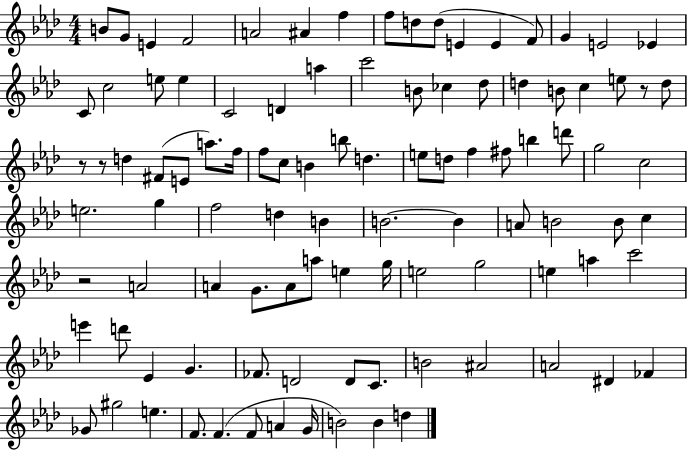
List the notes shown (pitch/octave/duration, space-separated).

B4/e G4/e E4/q F4/h A4/h A#4/q F5/q F5/e D5/e D5/e E4/q E4/q F4/e G4/q E4/h Eb4/q C4/e C5/h E5/e E5/q C4/h D4/q A5/q C6/h B4/e Cb5/q Db5/e D5/q B4/e C5/q E5/e R/e D5/e R/e R/e D5/q F#4/e E4/e A5/e. F5/s F5/e C5/e B4/q B5/e D5/q. E5/e D5/e F5/q F#5/e B5/q D6/e G5/h C5/h E5/h. G5/q F5/h D5/q B4/q B4/h. B4/q A4/e B4/h B4/e C5/q R/h A4/h A4/q G4/e. A4/e A5/e E5/q G5/s E5/h G5/h E5/q A5/q C6/h E6/q D6/e Eb4/q G4/q. Fb4/e. D4/h D4/e C4/e. B4/h A#4/h A4/h D#4/q Fb4/q Gb4/e G#5/h E5/q. F4/e. F4/q. F4/e A4/q G4/s B4/h B4/q D5/q